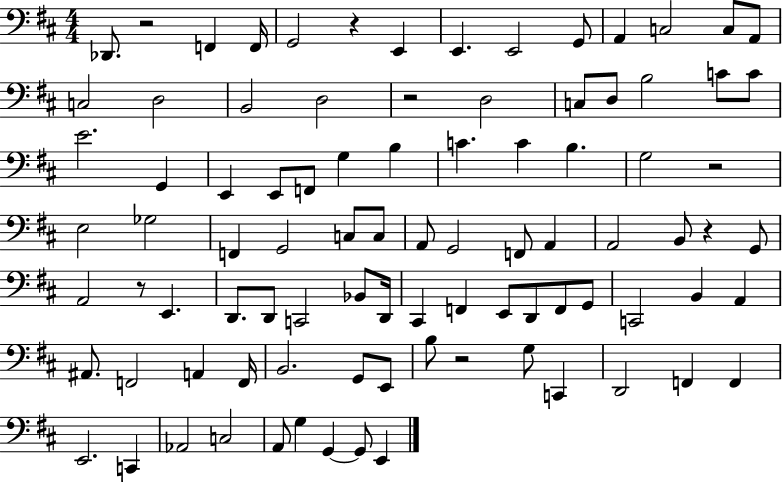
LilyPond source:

{
  \clef bass
  \numericTimeSignature
  \time 4/4
  \key d \major
  des,8. r2 f,4 f,16 | g,2 r4 e,4 | e,4. e,2 g,8 | a,4 c2 c8 a,8 | \break c2 d2 | b,2 d2 | r2 d2 | c8 d8 b2 c'8 c'8 | \break e'2. g,4 | e,4 e,8 f,8 g4 b4 | c'4. c'4 b4. | g2 r2 | \break e2 ges2 | f,4 g,2 c8 c8 | a,8 g,2 f,8 a,4 | a,2 b,8 r4 g,8 | \break a,2 r8 e,4. | d,8. d,8 c,2 bes,8 d,16 | cis,4 f,4 e,8 d,8 f,8 g,8 | c,2 b,4 a,4 | \break ais,8. f,2 a,4 f,16 | b,2. g,8 e,8 | b8 r2 g8 c,4 | d,2 f,4 f,4 | \break e,2. c,4 | aes,2 c2 | a,8 g4 g,4~ g,8 e,4 | \bar "|."
}